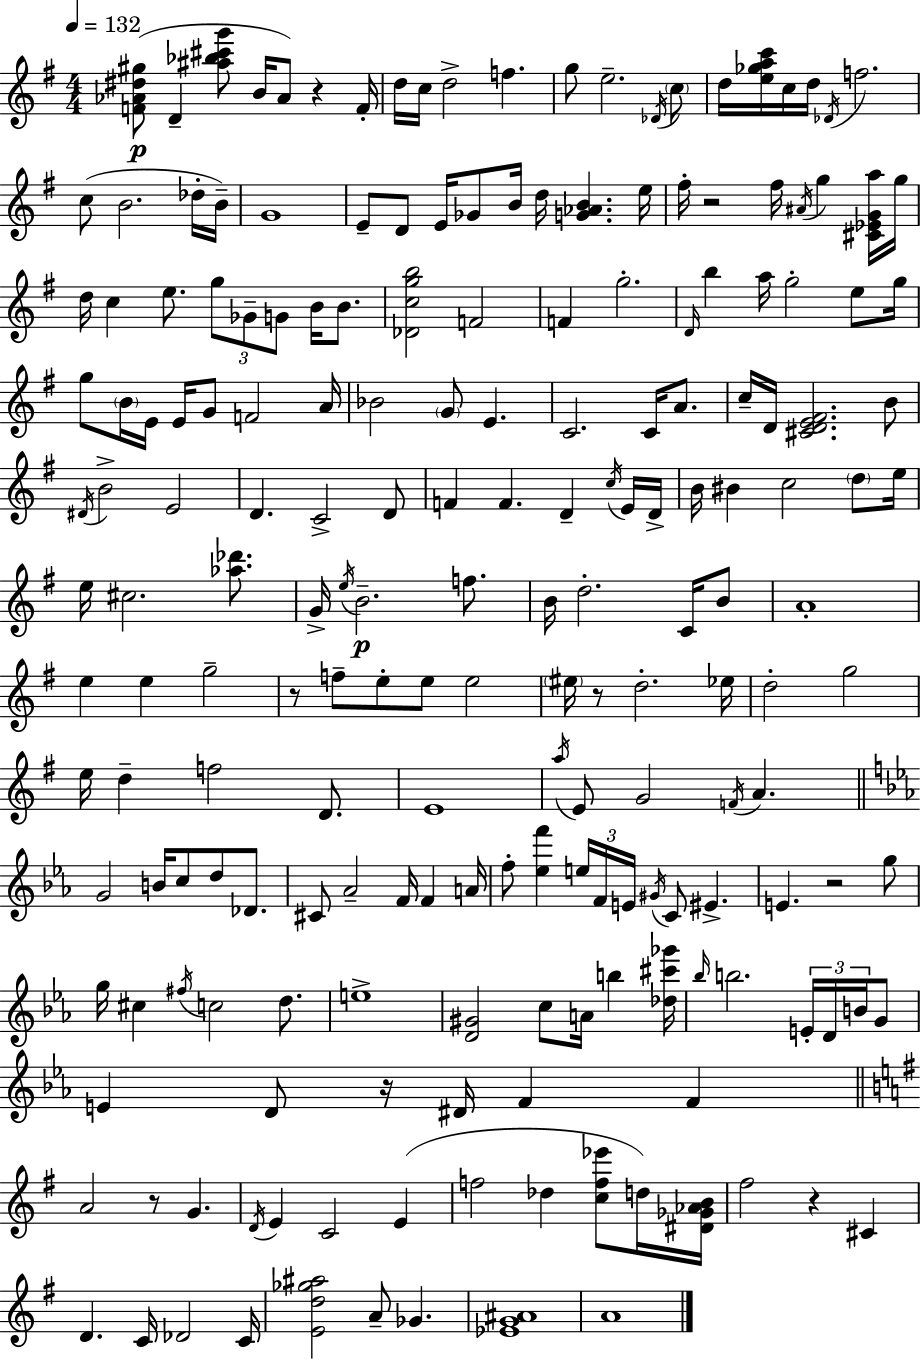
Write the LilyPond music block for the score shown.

{
  \clef treble
  \numericTimeSignature
  \time 4/4
  \key e \minor
  \tempo 4 = 132
  <f' aes' dis'' gis''>8(\p d'4-- <ais'' bes'' cis''' g'''>8 b'16 aes'8) r4 f'16-. | d''16 c''16 d''2-> f''4. | g''8 e''2.-- \acciaccatura { des'16 } \parenthesize c''8 | d''16 <e'' ges'' a'' c'''>16 c''16 d''16 \acciaccatura { des'16 } f''2. | \break c''8( b'2. des''16-. b'16--) | g'1 | e'8-- d'8 e'16 ges'8 b'16 d''16 <g' aes' b'>4. e''16 | fis''16-. r2 fis''16 \acciaccatura { ais'16 } g''4 <cis' ees' g' a''>16 g''16 | \break d''16 c''4 e''8. \tuplet 3/2 { g''8 ges'8-- g'8 } b'16 b'8. | <des' c'' g'' b''>2 f'2 | f'4 g''2.-. | \grace { d'16 } b''4 a''16 g''2-. e''8 g''16 | \break g''8 \parenthesize b'16 e'16 e'16 g'8 f'2 a'16 | bes'2 \parenthesize g'8 e'4. | c'2. c'16 a'8. | c''16-- d'16 <cis' d' e' fis'>2. b'8 | \break \acciaccatura { dis'16 } b'2-> e'2 | d'4. c'2-> d'8 | f'4 f'4. d'4-- \acciaccatura { c''16 } e'16 d'16-> | b'16 bis'4 c''2 \parenthesize d''8 e''16 | \break e''16 cis''2. <aes'' des'''>8. | g'16-> \acciaccatura { e''16 } b'2.--\p f''8. | b'16 d''2.-. c'16 b'8 | a'1-. | \break e''4 e''4 g''2-- | r8 f''8-- e''8-. e''8 e''2 | \parenthesize eis''16 r8 d''2.-. ees''16 | d''2-. g''2 | \break e''16 d''4-- f''2 d'8. | e'1 | \acciaccatura { a''16 } e'8 g'2 \acciaccatura { f'16 } a'4. | \bar "||" \break \key ees \major g'2 b'16 c''8 d''8 des'8. | cis'8 aes'2-- f'16 f'4 a'16 | f''8-. <ees'' f'''>4 \tuplet 3/2 { e''16 f'16 e'16 } \acciaccatura { gis'16 } c'8 eis'4.-> | e'4. r2 g''8 | \break g''16 cis''4 \acciaccatura { fis''16 } c''2 d''8. | e''1-> | <d' gis'>2 c''8 a'16 b''4 <des'' cis''' ges'''>16 | \grace { bes''16 } b''2. \tuplet 3/2 { e'16-. d'16 b'16 } g'8 | \break e'4 d'8 r16 dis'16 f'4 f'4 | \bar "||" \break \key g \major a'2 r8 g'4. | \acciaccatura { d'16 } e'4 c'2 e'4( | f''2 des''4 <c'' f'' ees'''>8 d''16) <dis' ges' aes' b'>16 | fis''2 r4 cis'4 | \break d'4. c'16 des'2 c'16 | <e' d'' ges'' ais''>2 a'8-- ges'4. | <ees' g' ais'>1 | a'1 | \break \bar "|."
}